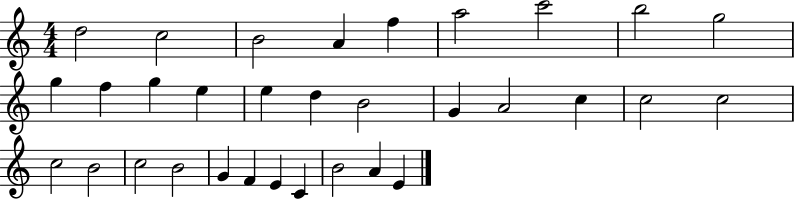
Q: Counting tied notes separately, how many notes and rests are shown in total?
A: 32